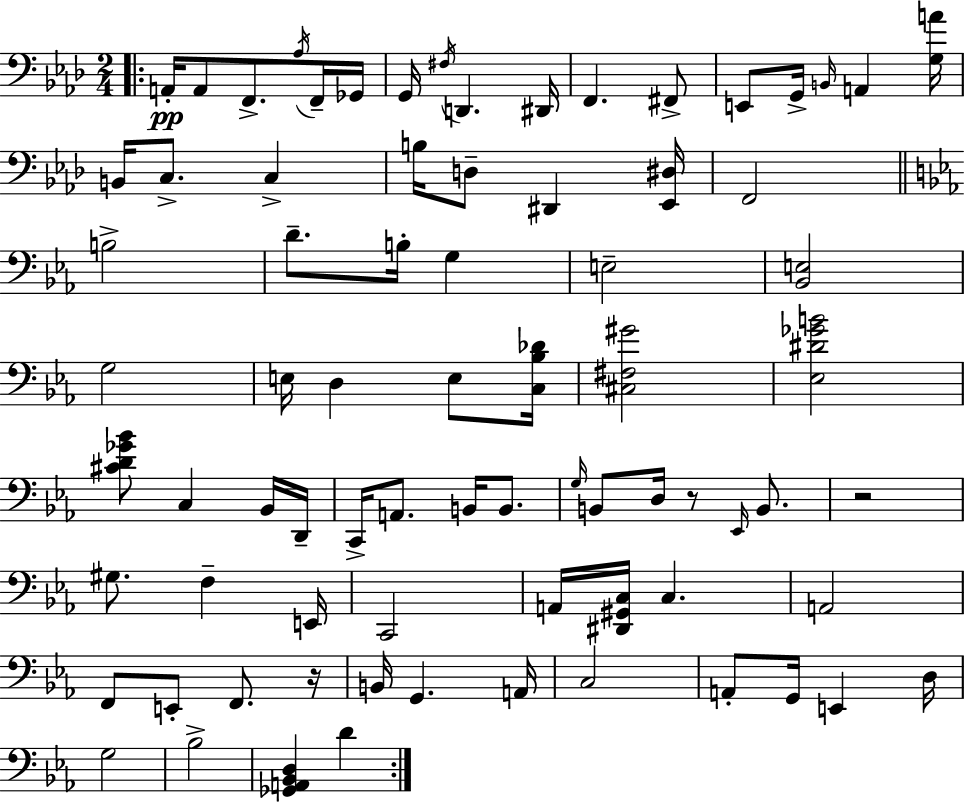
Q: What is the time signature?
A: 2/4